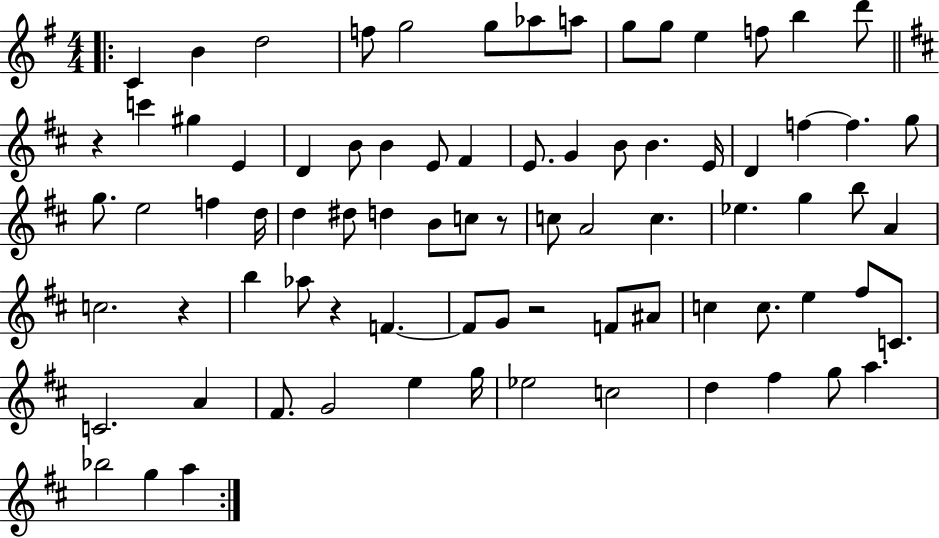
X:1
T:
M:4/4
L:1/8
K:G
|: C2 B2 d4 | =f g4 g _a =a | g g e2 =f b2 d' ||
K:D
z2 =c'2 ^g2 E2 | D2 B B2 E F2 | E3/2 G2 B B3 E/2 | D2 =f2- =f3 g |
g3/2 e4 =f2 d/2 | d2 ^d =d2 B =c z | =c A4 =c3 | _e3 g2 b A2 |
=c6 z2 | b2 _a z2 =F3- | =F G z4 =F ^A | =c2 =c3/2 e2 f =C3/2 |
=C6 A2 | F3/2 G4 e2 g/2 | _e4 =c4 | d2 f2 g a3 |
_b4 g2 a2 :|